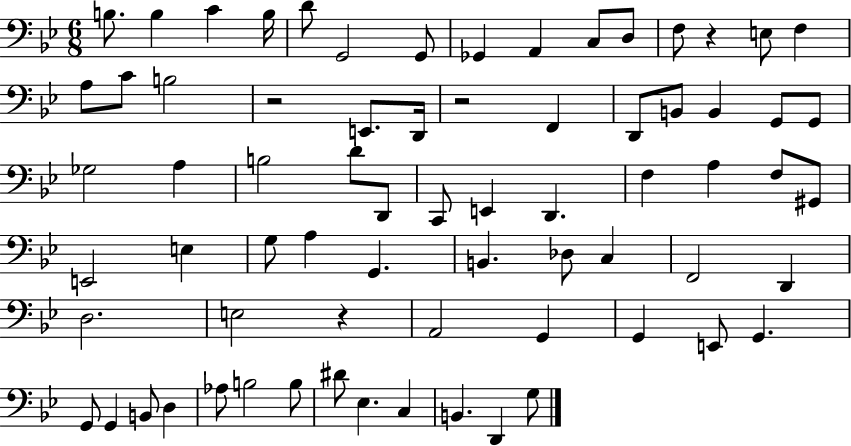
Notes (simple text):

B3/e. B3/q C4/q B3/s D4/e G2/h G2/e Gb2/q A2/q C3/e D3/e F3/e R/q E3/e F3/q A3/e C4/e B3/h R/h E2/e. D2/s R/h F2/q D2/e B2/e B2/q G2/e G2/e Gb3/h A3/q B3/h D4/e D2/e C2/e E2/q D2/q. F3/q A3/q F3/e G#2/e E2/h E3/q G3/e A3/q G2/q. B2/q. Db3/e C3/q F2/h D2/q D3/h. E3/h R/q A2/h G2/q G2/q E2/e G2/q. G2/e G2/q B2/e D3/q Ab3/e B3/h B3/e D#4/e Eb3/q. C3/q B2/q. D2/q G3/e